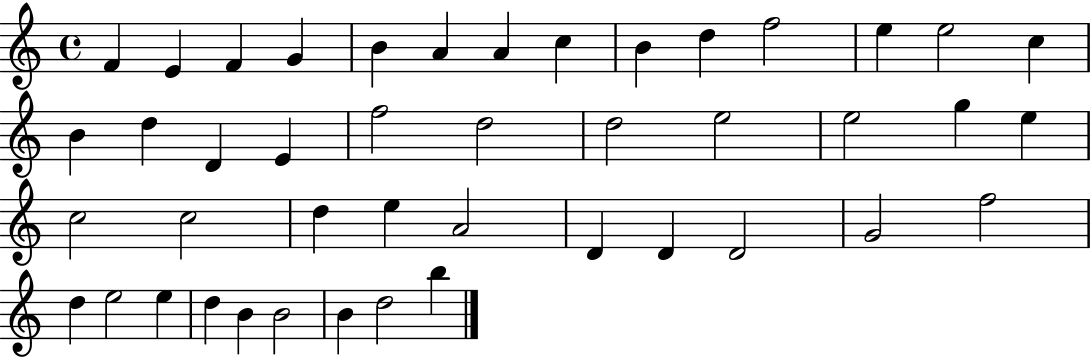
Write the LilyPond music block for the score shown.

{
  \clef treble
  \time 4/4
  \defaultTimeSignature
  \key c \major
  f'4 e'4 f'4 g'4 | b'4 a'4 a'4 c''4 | b'4 d''4 f''2 | e''4 e''2 c''4 | \break b'4 d''4 d'4 e'4 | f''2 d''2 | d''2 e''2 | e''2 g''4 e''4 | \break c''2 c''2 | d''4 e''4 a'2 | d'4 d'4 d'2 | g'2 f''2 | \break d''4 e''2 e''4 | d''4 b'4 b'2 | b'4 d''2 b''4 | \bar "|."
}